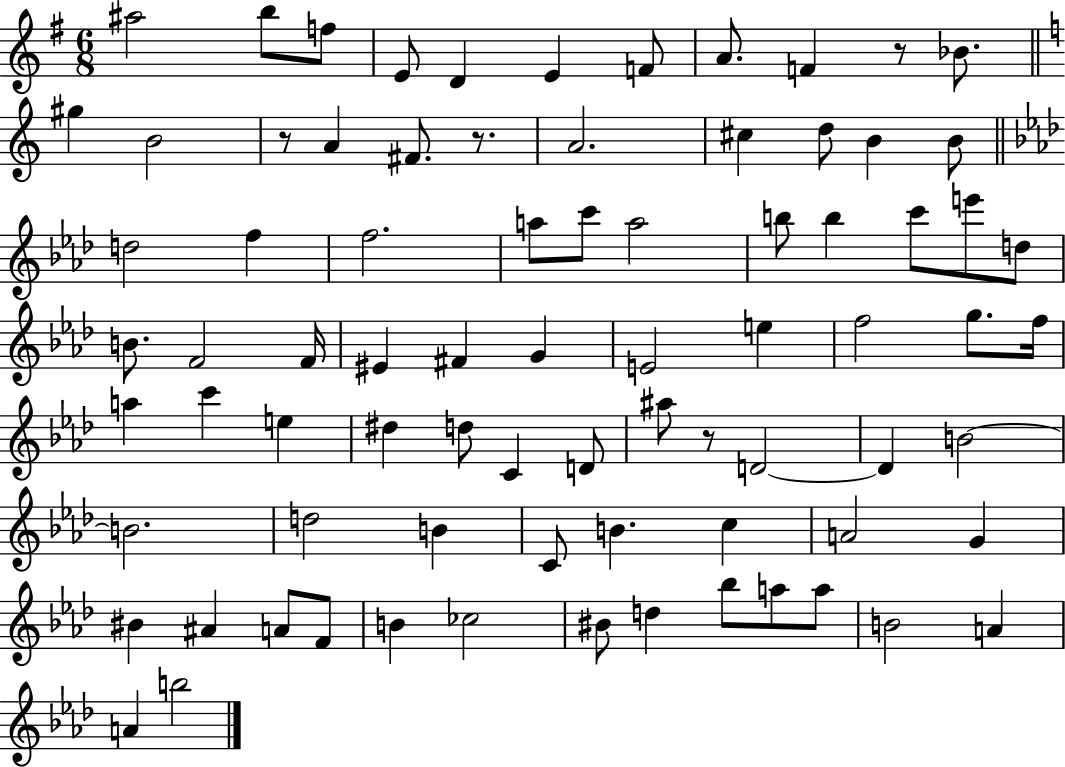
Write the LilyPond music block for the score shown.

{
  \clef treble
  \numericTimeSignature
  \time 6/8
  \key g \major
  ais''2 b''8 f''8 | e'8 d'4 e'4 f'8 | a'8. f'4 r8 bes'8. | \bar "||" \break \key c \major gis''4 b'2 | r8 a'4 fis'8. r8. | a'2. | cis''4 d''8 b'4 b'8 | \break \bar "||" \break \key aes \major d''2 f''4 | f''2. | a''8 c'''8 a''2 | b''8 b''4 c'''8 e'''8 d''8 | \break b'8. f'2 f'16 | eis'4 fis'4 g'4 | e'2 e''4 | f''2 g''8. f''16 | \break a''4 c'''4 e''4 | dis''4 d''8 c'4 d'8 | ais''8 r8 d'2~ | d'4 b'2~ | \break b'2. | d''2 b'4 | c'8 b'4. c''4 | a'2 g'4 | \break bis'4 ais'4 a'8 f'8 | b'4 ces''2 | bis'8 d''4 bes''8 a''8 a''8 | b'2 a'4 | \break a'4 b''2 | \bar "|."
}